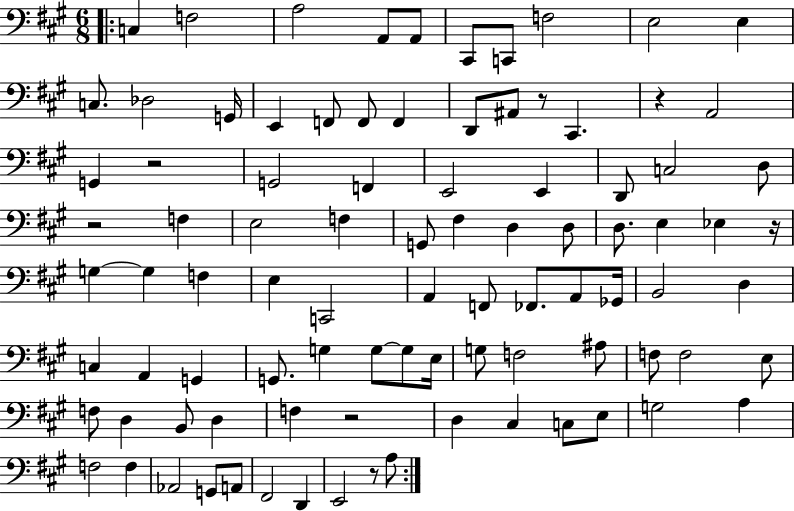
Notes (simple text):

C3/q F3/h A3/h A2/e A2/e C#2/e C2/e F3/h E3/h E3/q C3/e. Db3/h G2/s E2/q F2/e F2/e F2/q D2/e A#2/e R/e C#2/q. R/q A2/h G2/q R/h G2/h F2/q E2/h E2/q D2/e C3/h D3/e R/h F3/q E3/h F3/q G2/e F#3/q D3/q D3/e D3/e. E3/q Eb3/q R/s G3/q G3/q F3/q E3/q C2/h A2/q F2/e Fb2/e. A2/e Gb2/s B2/h D3/q C3/q A2/q G2/q G2/e. G3/q G3/e G3/e E3/s G3/e F3/h A#3/e F3/e F3/h E3/e F3/e D3/q B2/e D3/q F3/q R/h D3/q C#3/q C3/e E3/e G3/h A3/q F3/h F3/q Ab2/h G2/e A2/e F#2/h D2/q E2/h R/e A3/e